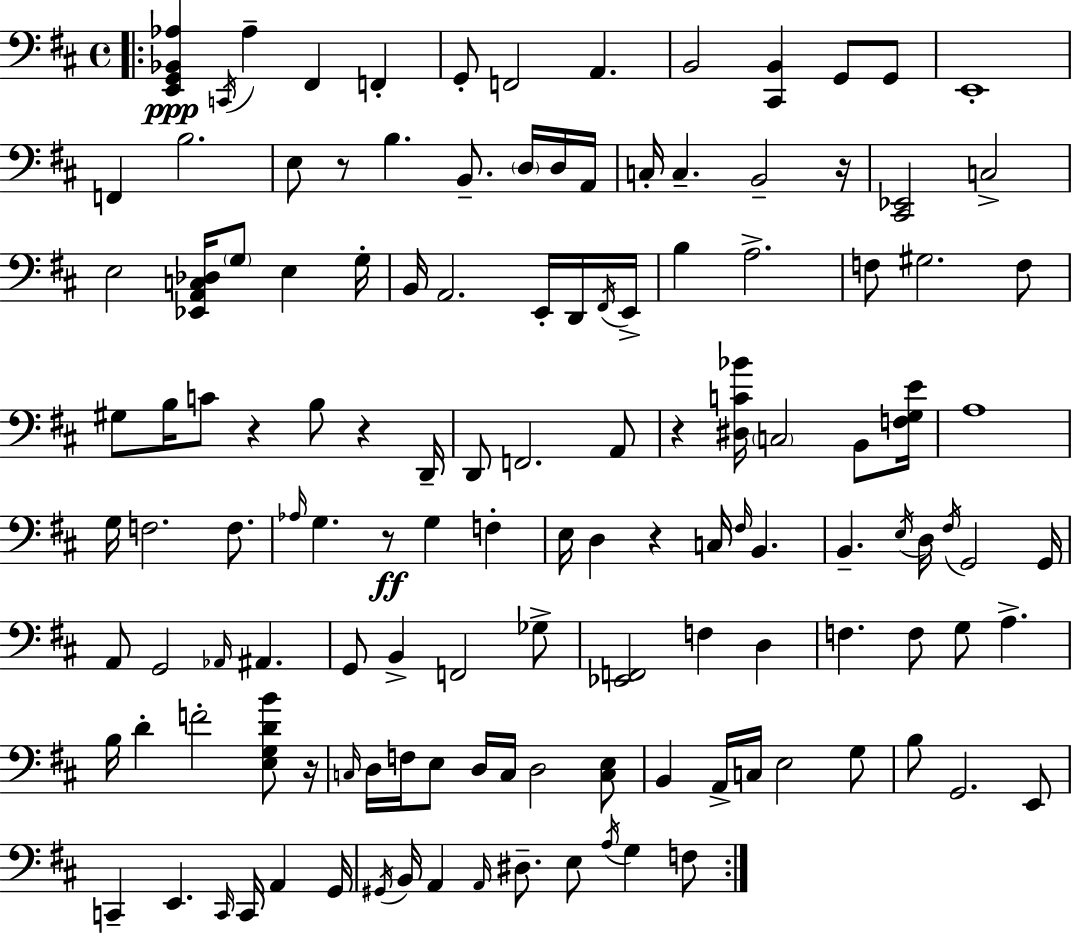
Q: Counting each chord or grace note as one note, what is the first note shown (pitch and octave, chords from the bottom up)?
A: [E2,G2,Bb2,Ab3]